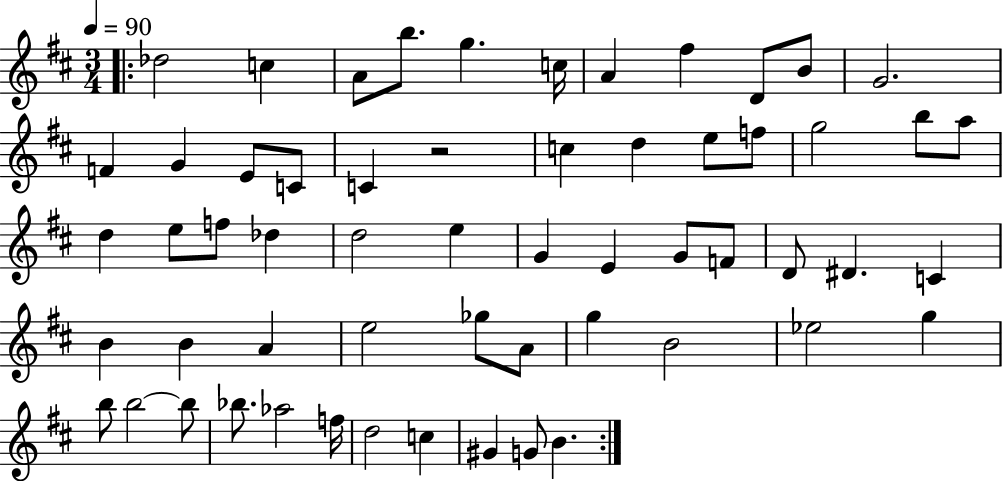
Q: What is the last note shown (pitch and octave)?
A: B4